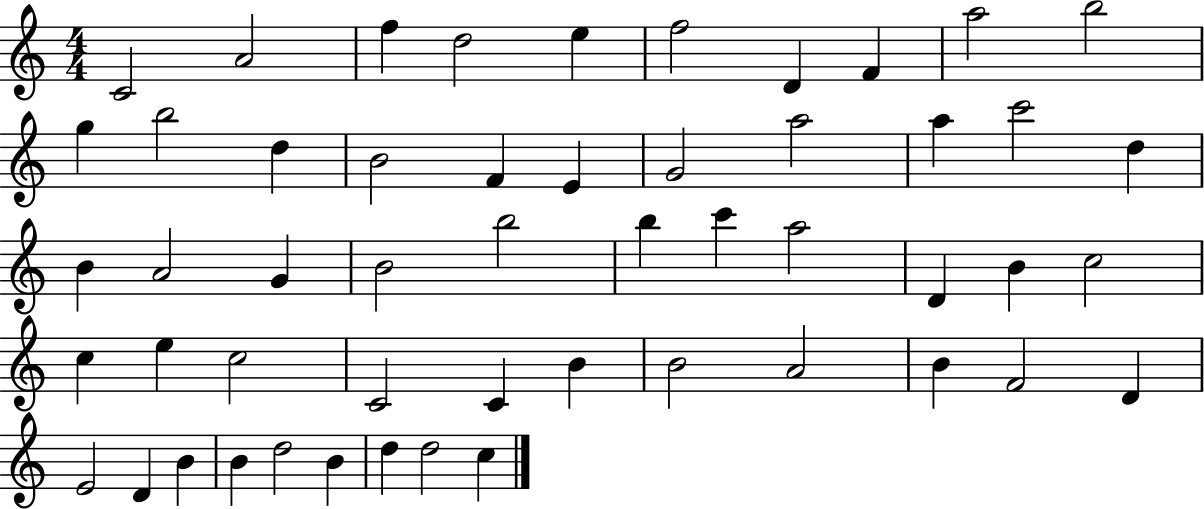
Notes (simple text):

C4/h A4/h F5/q D5/h E5/q F5/h D4/q F4/q A5/h B5/h G5/q B5/h D5/q B4/h F4/q E4/q G4/h A5/h A5/q C6/h D5/q B4/q A4/h G4/q B4/h B5/h B5/q C6/q A5/h D4/q B4/q C5/h C5/q E5/q C5/h C4/h C4/q B4/q B4/h A4/h B4/q F4/h D4/q E4/h D4/q B4/q B4/q D5/h B4/q D5/q D5/h C5/q